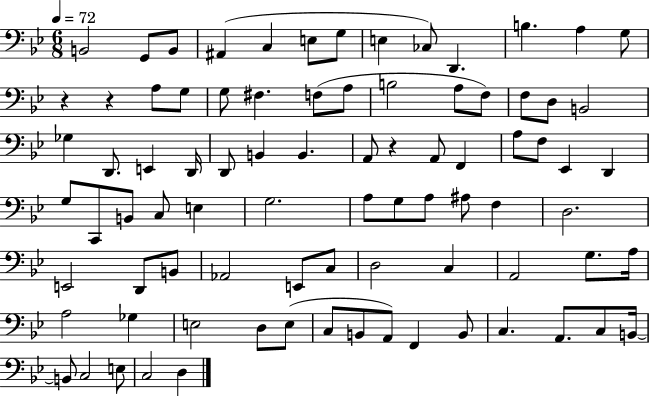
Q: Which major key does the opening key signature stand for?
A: Bb major